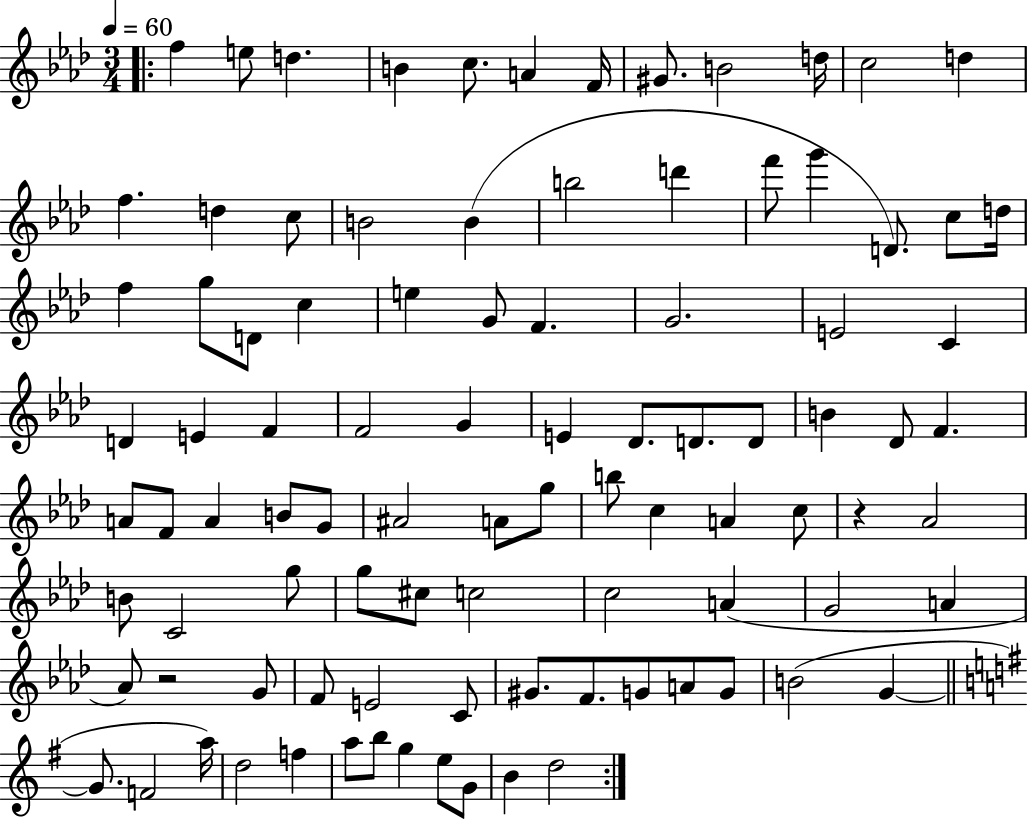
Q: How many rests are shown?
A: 2